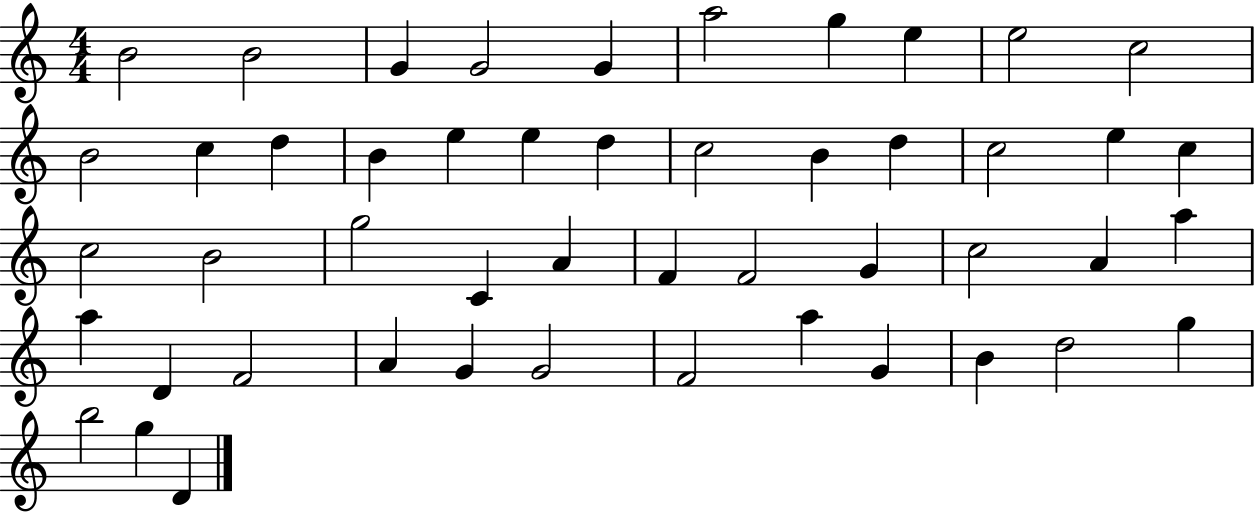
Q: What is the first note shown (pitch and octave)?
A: B4